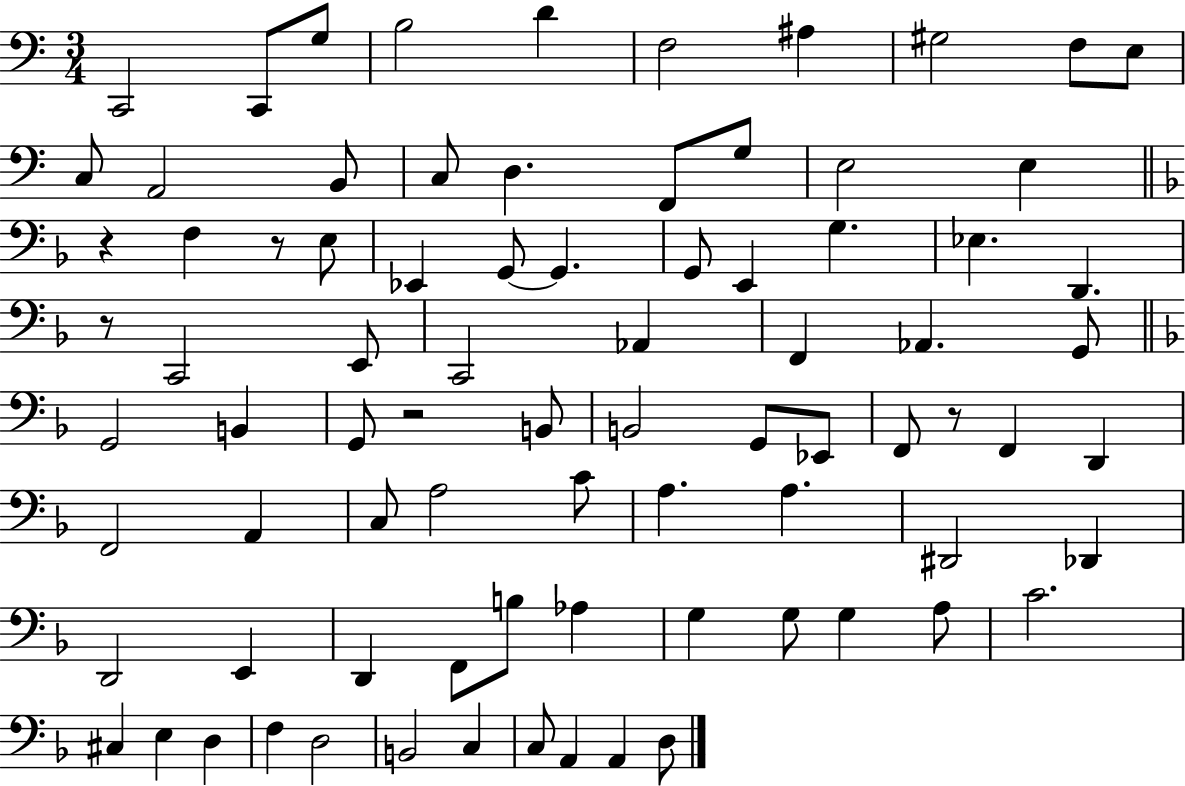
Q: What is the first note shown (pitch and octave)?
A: C2